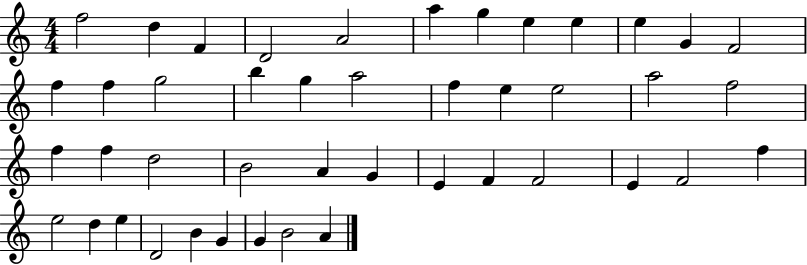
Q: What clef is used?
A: treble